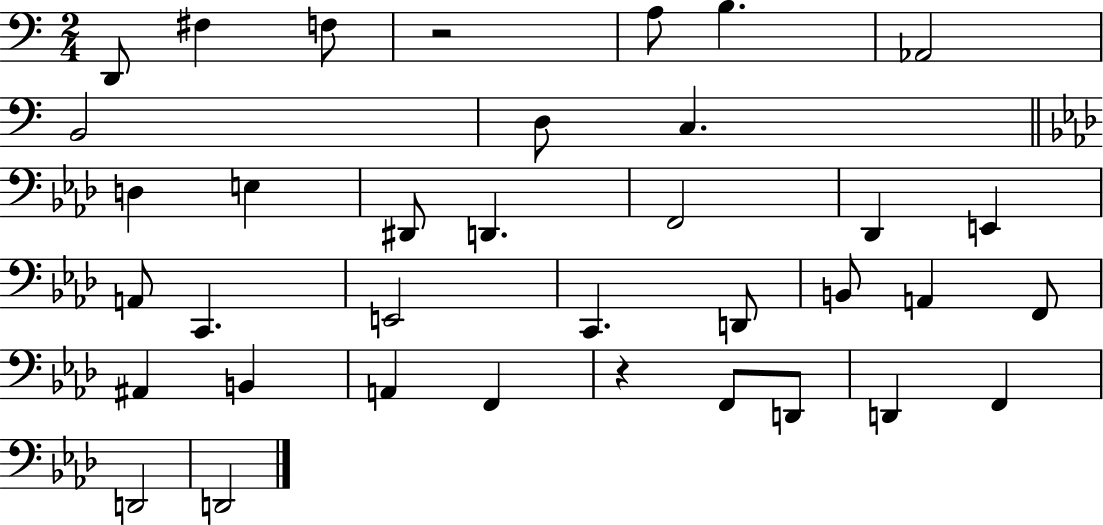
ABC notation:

X:1
T:
M:2/4
L:1/8
K:C clef=bass
D,, ^F,2 =F, | z4 | A, B,3 | _A,,4 |
B,,4 | D, C,3 ||
K:Ab clef=bass
=D,2 =E,2 | ^D,, =D,,3 | F,,4 | D,,2 =E,,2 |
=A,, C,,3 | =E,,4 | C,,3 =D,, | =B,, =A,,2 F,, |
^A,,2 =B,,2 | =A,,2 F,,2 | z2 F,, =D,, | =D,,2 F,,2 |
=D,,4 | =D,,4 |]